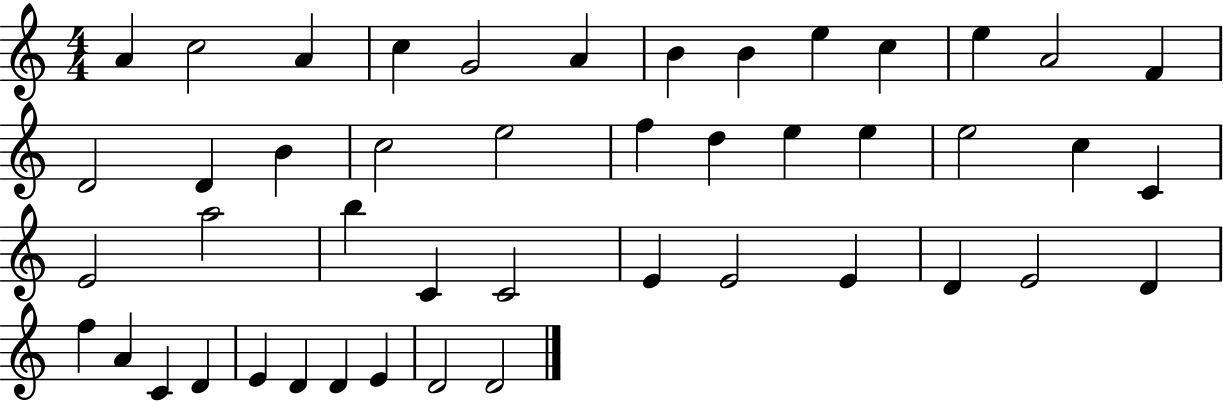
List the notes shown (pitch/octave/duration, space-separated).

A4/q C5/h A4/q C5/q G4/h A4/q B4/q B4/q E5/q C5/q E5/q A4/h F4/q D4/h D4/q B4/q C5/h E5/h F5/q D5/q E5/q E5/q E5/h C5/q C4/q E4/h A5/h B5/q C4/q C4/h E4/q E4/h E4/q D4/q E4/h D4/q F5/q A4/q C4/q D4/q E4/q D4/q D4/q E4/q D4/h D4/h